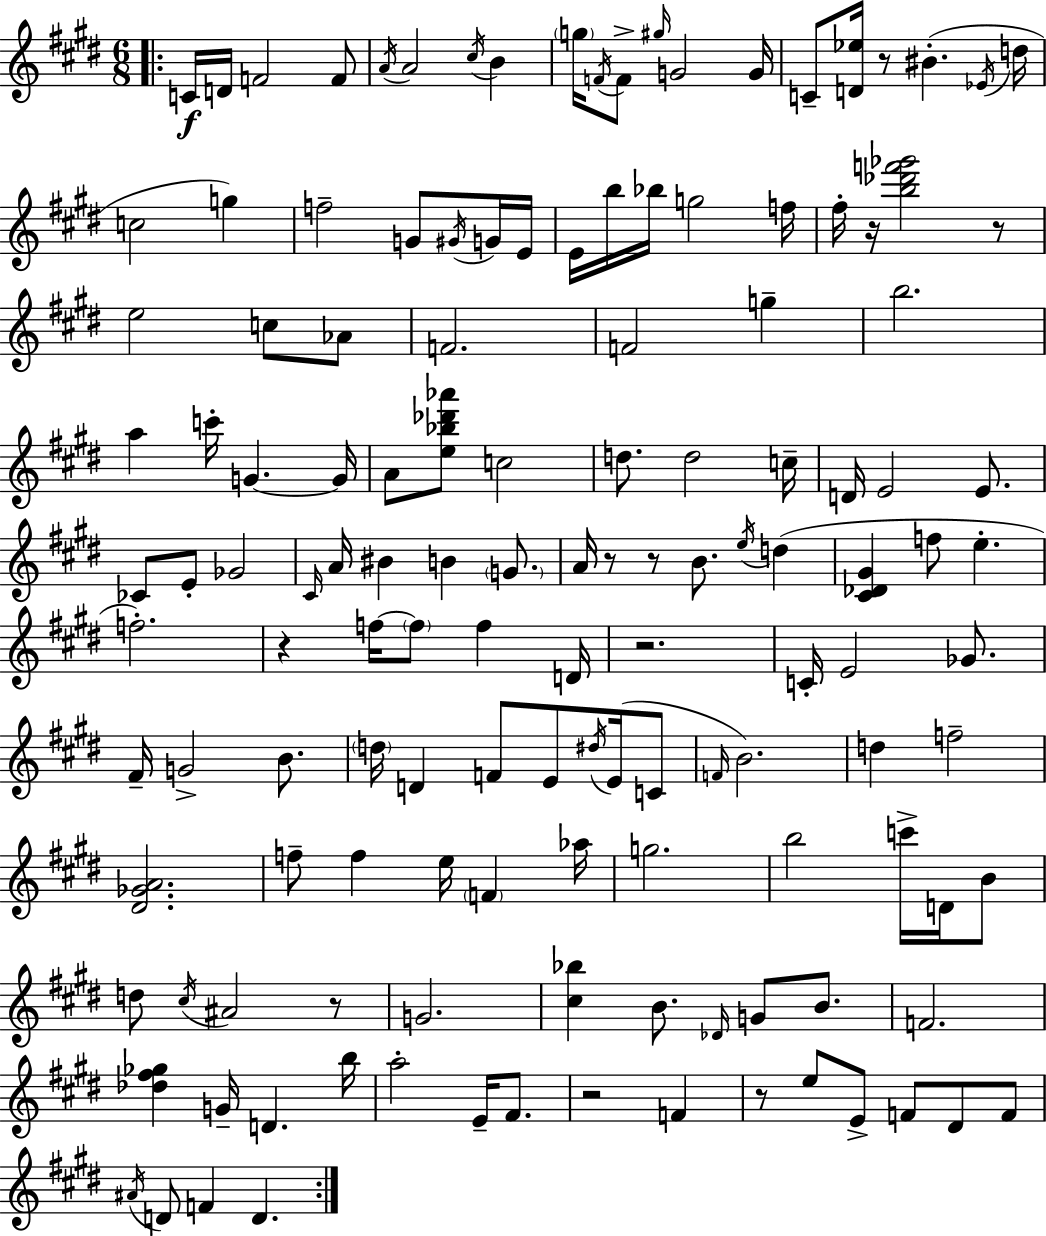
C4/s D4/s F4/h F4/e {A4/s} A4/h {C#5/s} B4/q G5/s {F4/s} F4/e {G#5/s} G4/h G4/s C4/e [D4,Eb5]/s R/e B#4/q. {Eb4/s} D5/s C5/h G5/q F5/h G4/e {G#4/s} G4/s E4/s E4/s B5/s Bb5/s G5/h F5/s F#5/s R/s [B5,Db6,F6,Gb6]/h R/e E5/h C5/e Ab4/e F4/h. F4/h G5/q B5/h. A5/q C6/s G4/q. G4/s A4/e [E5,Bb5,Db6,Ab6]/e C5/h D5/e. D5/h C5/s D4/s E4/h E4/e. Cb4/e E4/e Gb4/h {C#4/s} A4/s B#4/q B4/q G4/e. A4/s R/e R/e B4/e. {E5/s} D5/q [C#4,Db4,G#4]/q F5/e E5/q. F5/h. R/q F5/s F5/e F5/q D4/s R/h. C4/s E4/h Gb4/e. F#4/s G4/h B4/e. D5/s D4/q F4/e E4/e {D#5/s} E4/s C4/e {F4/s} B4/h. D5/q F5/h [D#4,Gb4,A4]/h. F5/e F5/q E5/s F4/q Ab5/s G5/h. B5/h C6/s D4/s B4/e D5/e {C#5/s} A#4/h R/e G4/h. [C#5,Bb5]/q B4/e. {Db4/s} G4/e B4/e. F4/h. [Db5,F#5,Gb5]/q G4/s D4/q. B5/s A5/h E4/s F#4/e. R/h F4/q R/e E5/e E4/e F4/e D#4/e F4/e {A#4/s} D4/e F4/q D4/q.